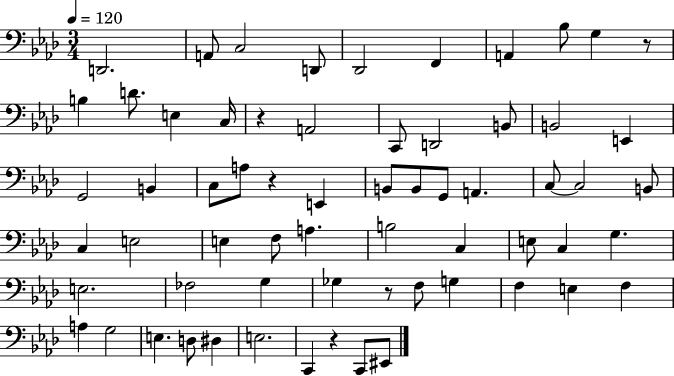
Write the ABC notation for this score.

X:1
T:
M:3/4
L:1/8
Q:1/4=120
K:Ab clef=bass
=D,,6 | =A,, C,4 =D,, | D,,4 F,,2 | =A,,2 B, G,2 z |
=B,2 =D3/2 =E,2 C,/2 | z2 =A,,4 | C,, =D,,4 =B,, | =B,,4 =E,,2 |
G,,4 =B,,2 | C, =A, z2 =E,,2 | =B,, =B,, G,, =A,,3 | C,- C,4 =B,, |
C,2 =E,4 | =E,2 F, =A,3 | =B,4 C,2 | =E, C,2 G,3 |
=E,6 | _F,4 G,2 | _G,2 z F, =G,2 | F,2 =E,2 F,2 |
=A,2 G,4 | =E,3 =D, ^D,2 | =E,6 | C,,2 z2 C,, ^E,, |]